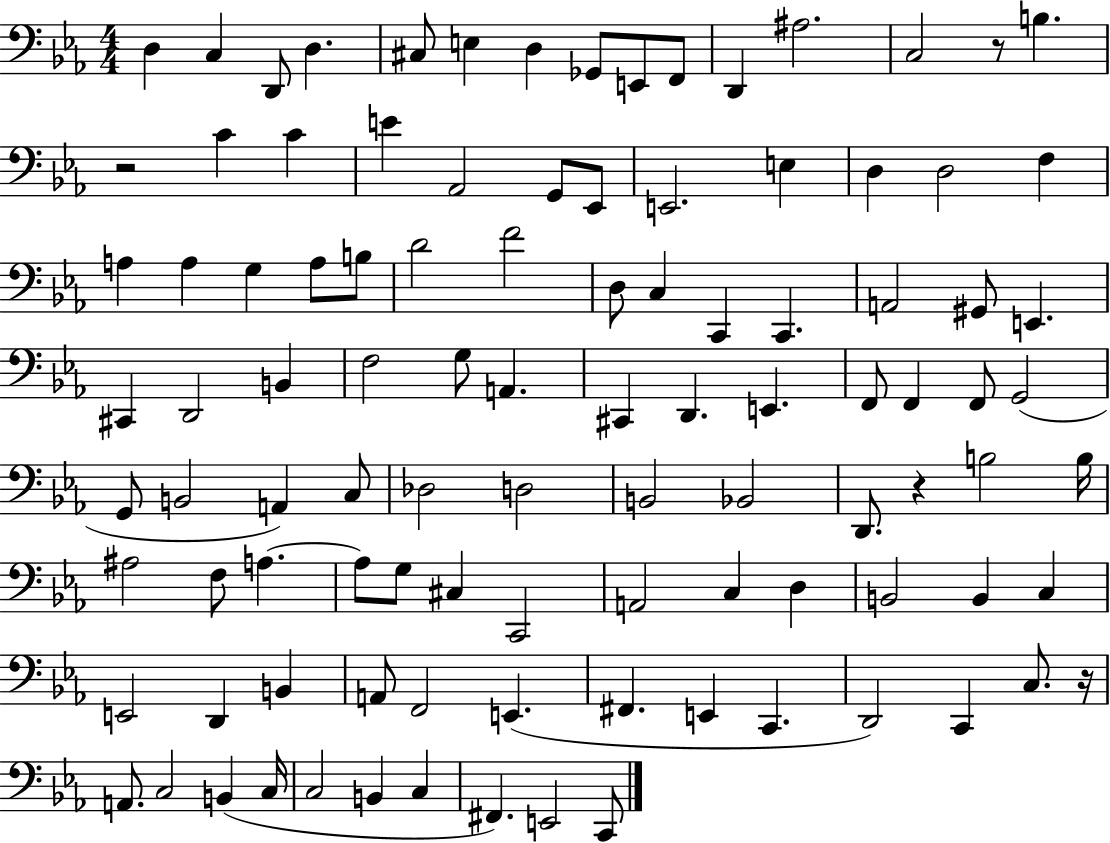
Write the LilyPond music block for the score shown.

{
  \clef bass
  \numericTimeSignature
  \time 4/4
  \key ees \major
  d4 c4 d,8 d4. | cis8 e4 d4 ges,8 e,8 f,8 | d,4 ais2. | c2 r8 b4. | \break r2 c'4 c'4 | e'4 aes,2 g,8 ees,8 | e,2. e4 | d4 d2 f4 | \break a4 a4 g4 a8 b8 | d'2 f'2 | d8 c4 c,4 c,4. | a,2 gis,8 e,4. | \break cis,4 d,2 b,4 | f2 g8 a,4. | cis,4 d,4. e,4. | f,8 f,4 f,8 g,2( | \break g,8 b,2 a,4) c8 | des2 d2 | b,2 bes,2 | d,8. r4 b2 b16 | \break ais2 f8 a4.~ | a8 g8 cis4 c,2 | a,2 c4 d4 | b,2 b,4 c4 | \break e,2 d,4 b,4 | a,8 f,2 e,4.( | fis,4. e,4 c,4. | d,2) c,4 c8. r16 | \break a,8. c2 b,4( c16 | c2 b,4 c4 | fis,4.) e,2 c,8 | \bar "|."
}